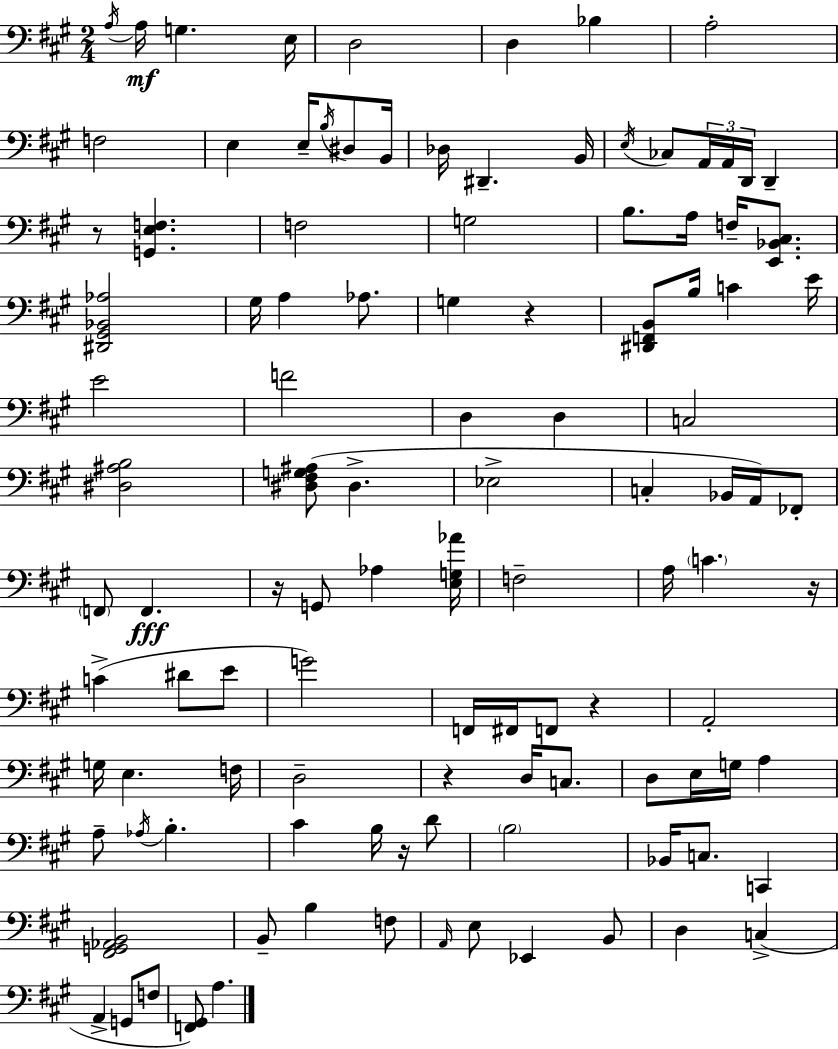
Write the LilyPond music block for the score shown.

{
  \clef bass
  \numericTimeSignature
  \time 2/4
  \key a \major
  \acciaccatura { a16 }\mf a16 g4. e16 | d2 | d4 bes4 | a2-. | \break f2 | e4 e16-- \acciaccatura { b16 } dis8 b,16 | des16 dis,4.-- b,16 | \acciaccatura { e16 } ces8 \tuplet 3/2 { a,16 a,16 d,16 } d,4-- | \break r8 <g, e f>4. | f2 | g2 | b8. a16 f16-- <e, bes, cis>8. | \break <dis, gis, bes, aes>2 | gis16 a4 aes8. | g4 r4 | <dis, f, b,>8 b16 c'4 e'16 | \break e'2 | f'2 | d4 d4 | c2 | \break <dis ais b>2 | <dis fis g ais>8( dis4.-> | ees2-> | c4-. bes,16 a,16) fes,8-. | \break \parenthesize f,8 f,4.\fff | r16 g,8 aes4 <e g aes'>16 | f2-- | a16 \parenthesize c'4. r16 | \break c'4->( dis'8 e'8 | g'2) | f,16 fis,16 f,8 r4 | a,2-. | \break g16 e4. f16 | d2-- | r4 d16 c8. | d8 e16 g16 a4 | \break a8-- \acciaccatura { aes16 } b4.-. | cis'4 b16 r16 d'8 | \parenthesize b2 | bes,16 c8. c,4 | \break <fis, g, aes, b,>2 | b,8-- b4 f8 | \grace { a,16 } e8 ees,4 b,8 | d4 c4->( | \break a,4-> g,8 f8 | <f, gis,>8) a4. | \bar "|."
}